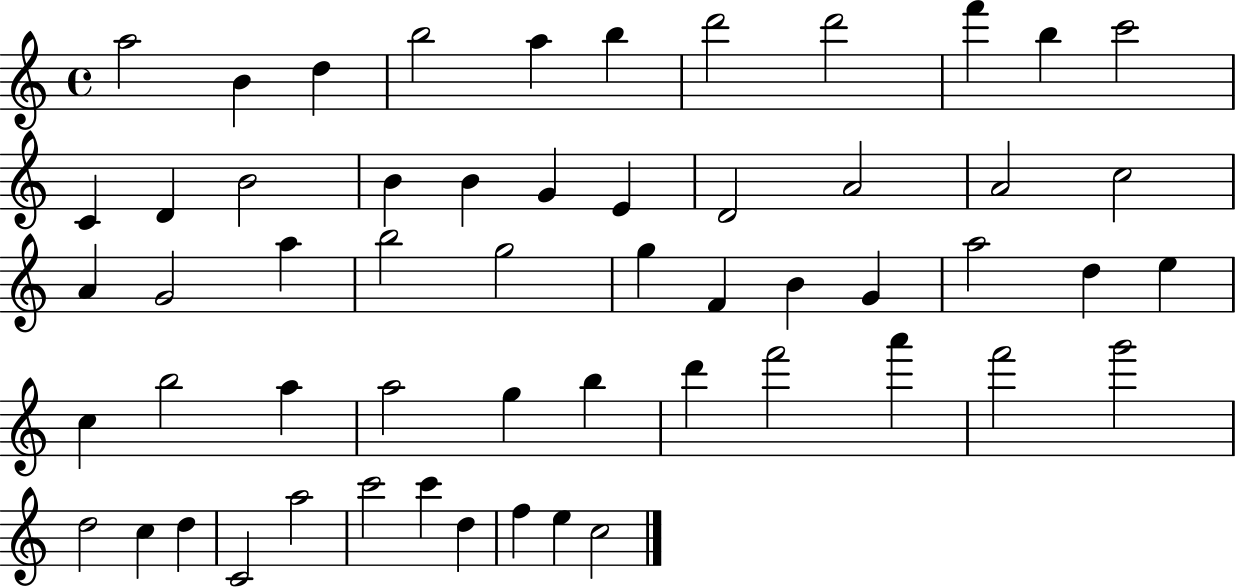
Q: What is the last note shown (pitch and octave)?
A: C5